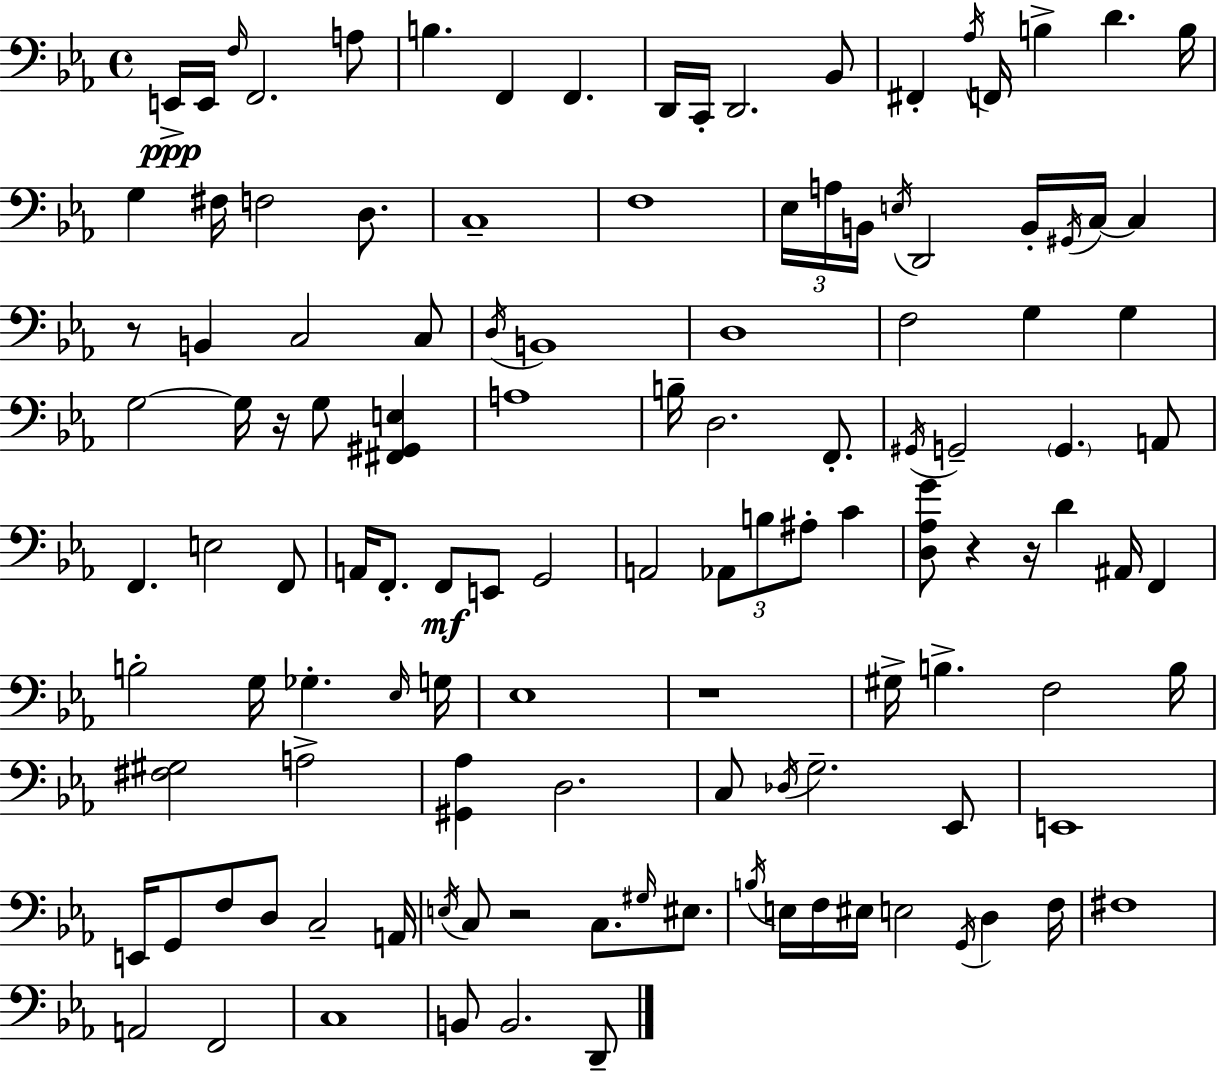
E2/s E2/s {F3/s} F2/h. A3/e B3/q. F2/q F2/q. D2/s C2/s D2/h. Bb2/e F#2/q {Ab3/s} F2/s B3/q D4/q. B3/s G3/q F#3/s F3/h D3/e. C3/w F3/w 3(Eb3/s A3/s B2/s) {E3/s} D2/h B2/s {G#2/s} C3/s C3/q R/e B2/q C3/h C3/e {D3/s} B2/w D3/w F3/h G3/q G3/q G3/h G3/s R/s G3/e [F#2,G#2,E3]/q A3/w B3/s D3/h. F2/e. {G#2/s} G2/h G2/q. A2/e F2/q. E3/h F2/e A2/s F2/e. F2/e E2/e G2/h A2/h 3(Ab2/e B3/e A#3/e) C4/q [D3,Ab3,G4]/e R/q R/s D4/q A#2/s F2/q B3/h G3/s Gb3/q. {Eb3/s} G3/s Eb3/w R/w G#3/s B3/q. F3/h B3/s [F#3,G#3]/h A3/h [G#2,Ab3]/q D3/h. C3/e {Db3/s} G3/h. Eb2/e E2/w E2/s G2/e F3/e D3/e C3/h A2/s {E3/s} C3/e R/h C3/e. {G#3/s} E#3/e. {B3/s} E3/s F3/s E#3/s E3/h {G2/s} D3/q F3/s F#3/w A2/h F2/h C3/w B2/e B2/h. D2/e